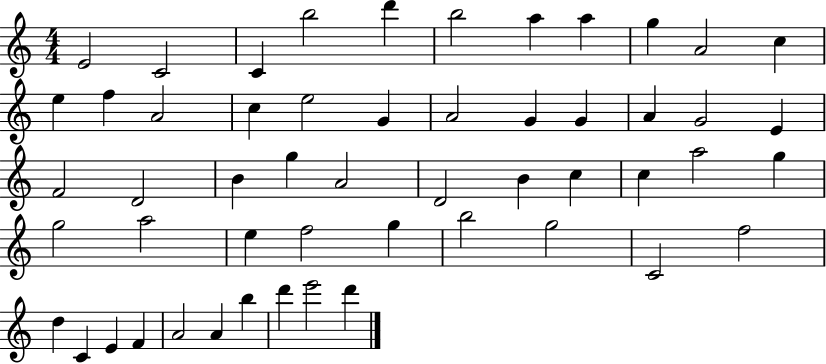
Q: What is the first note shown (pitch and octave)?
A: E4